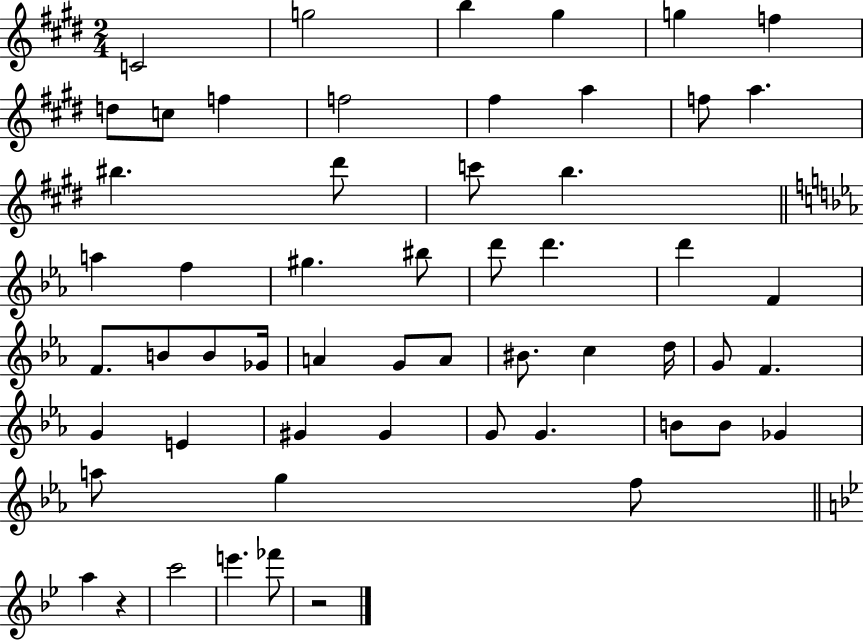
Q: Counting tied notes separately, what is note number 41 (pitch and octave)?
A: G#4